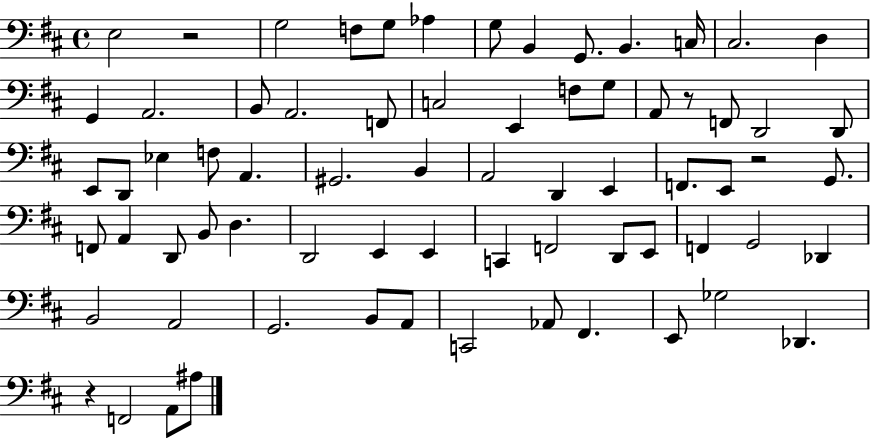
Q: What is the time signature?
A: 4/4